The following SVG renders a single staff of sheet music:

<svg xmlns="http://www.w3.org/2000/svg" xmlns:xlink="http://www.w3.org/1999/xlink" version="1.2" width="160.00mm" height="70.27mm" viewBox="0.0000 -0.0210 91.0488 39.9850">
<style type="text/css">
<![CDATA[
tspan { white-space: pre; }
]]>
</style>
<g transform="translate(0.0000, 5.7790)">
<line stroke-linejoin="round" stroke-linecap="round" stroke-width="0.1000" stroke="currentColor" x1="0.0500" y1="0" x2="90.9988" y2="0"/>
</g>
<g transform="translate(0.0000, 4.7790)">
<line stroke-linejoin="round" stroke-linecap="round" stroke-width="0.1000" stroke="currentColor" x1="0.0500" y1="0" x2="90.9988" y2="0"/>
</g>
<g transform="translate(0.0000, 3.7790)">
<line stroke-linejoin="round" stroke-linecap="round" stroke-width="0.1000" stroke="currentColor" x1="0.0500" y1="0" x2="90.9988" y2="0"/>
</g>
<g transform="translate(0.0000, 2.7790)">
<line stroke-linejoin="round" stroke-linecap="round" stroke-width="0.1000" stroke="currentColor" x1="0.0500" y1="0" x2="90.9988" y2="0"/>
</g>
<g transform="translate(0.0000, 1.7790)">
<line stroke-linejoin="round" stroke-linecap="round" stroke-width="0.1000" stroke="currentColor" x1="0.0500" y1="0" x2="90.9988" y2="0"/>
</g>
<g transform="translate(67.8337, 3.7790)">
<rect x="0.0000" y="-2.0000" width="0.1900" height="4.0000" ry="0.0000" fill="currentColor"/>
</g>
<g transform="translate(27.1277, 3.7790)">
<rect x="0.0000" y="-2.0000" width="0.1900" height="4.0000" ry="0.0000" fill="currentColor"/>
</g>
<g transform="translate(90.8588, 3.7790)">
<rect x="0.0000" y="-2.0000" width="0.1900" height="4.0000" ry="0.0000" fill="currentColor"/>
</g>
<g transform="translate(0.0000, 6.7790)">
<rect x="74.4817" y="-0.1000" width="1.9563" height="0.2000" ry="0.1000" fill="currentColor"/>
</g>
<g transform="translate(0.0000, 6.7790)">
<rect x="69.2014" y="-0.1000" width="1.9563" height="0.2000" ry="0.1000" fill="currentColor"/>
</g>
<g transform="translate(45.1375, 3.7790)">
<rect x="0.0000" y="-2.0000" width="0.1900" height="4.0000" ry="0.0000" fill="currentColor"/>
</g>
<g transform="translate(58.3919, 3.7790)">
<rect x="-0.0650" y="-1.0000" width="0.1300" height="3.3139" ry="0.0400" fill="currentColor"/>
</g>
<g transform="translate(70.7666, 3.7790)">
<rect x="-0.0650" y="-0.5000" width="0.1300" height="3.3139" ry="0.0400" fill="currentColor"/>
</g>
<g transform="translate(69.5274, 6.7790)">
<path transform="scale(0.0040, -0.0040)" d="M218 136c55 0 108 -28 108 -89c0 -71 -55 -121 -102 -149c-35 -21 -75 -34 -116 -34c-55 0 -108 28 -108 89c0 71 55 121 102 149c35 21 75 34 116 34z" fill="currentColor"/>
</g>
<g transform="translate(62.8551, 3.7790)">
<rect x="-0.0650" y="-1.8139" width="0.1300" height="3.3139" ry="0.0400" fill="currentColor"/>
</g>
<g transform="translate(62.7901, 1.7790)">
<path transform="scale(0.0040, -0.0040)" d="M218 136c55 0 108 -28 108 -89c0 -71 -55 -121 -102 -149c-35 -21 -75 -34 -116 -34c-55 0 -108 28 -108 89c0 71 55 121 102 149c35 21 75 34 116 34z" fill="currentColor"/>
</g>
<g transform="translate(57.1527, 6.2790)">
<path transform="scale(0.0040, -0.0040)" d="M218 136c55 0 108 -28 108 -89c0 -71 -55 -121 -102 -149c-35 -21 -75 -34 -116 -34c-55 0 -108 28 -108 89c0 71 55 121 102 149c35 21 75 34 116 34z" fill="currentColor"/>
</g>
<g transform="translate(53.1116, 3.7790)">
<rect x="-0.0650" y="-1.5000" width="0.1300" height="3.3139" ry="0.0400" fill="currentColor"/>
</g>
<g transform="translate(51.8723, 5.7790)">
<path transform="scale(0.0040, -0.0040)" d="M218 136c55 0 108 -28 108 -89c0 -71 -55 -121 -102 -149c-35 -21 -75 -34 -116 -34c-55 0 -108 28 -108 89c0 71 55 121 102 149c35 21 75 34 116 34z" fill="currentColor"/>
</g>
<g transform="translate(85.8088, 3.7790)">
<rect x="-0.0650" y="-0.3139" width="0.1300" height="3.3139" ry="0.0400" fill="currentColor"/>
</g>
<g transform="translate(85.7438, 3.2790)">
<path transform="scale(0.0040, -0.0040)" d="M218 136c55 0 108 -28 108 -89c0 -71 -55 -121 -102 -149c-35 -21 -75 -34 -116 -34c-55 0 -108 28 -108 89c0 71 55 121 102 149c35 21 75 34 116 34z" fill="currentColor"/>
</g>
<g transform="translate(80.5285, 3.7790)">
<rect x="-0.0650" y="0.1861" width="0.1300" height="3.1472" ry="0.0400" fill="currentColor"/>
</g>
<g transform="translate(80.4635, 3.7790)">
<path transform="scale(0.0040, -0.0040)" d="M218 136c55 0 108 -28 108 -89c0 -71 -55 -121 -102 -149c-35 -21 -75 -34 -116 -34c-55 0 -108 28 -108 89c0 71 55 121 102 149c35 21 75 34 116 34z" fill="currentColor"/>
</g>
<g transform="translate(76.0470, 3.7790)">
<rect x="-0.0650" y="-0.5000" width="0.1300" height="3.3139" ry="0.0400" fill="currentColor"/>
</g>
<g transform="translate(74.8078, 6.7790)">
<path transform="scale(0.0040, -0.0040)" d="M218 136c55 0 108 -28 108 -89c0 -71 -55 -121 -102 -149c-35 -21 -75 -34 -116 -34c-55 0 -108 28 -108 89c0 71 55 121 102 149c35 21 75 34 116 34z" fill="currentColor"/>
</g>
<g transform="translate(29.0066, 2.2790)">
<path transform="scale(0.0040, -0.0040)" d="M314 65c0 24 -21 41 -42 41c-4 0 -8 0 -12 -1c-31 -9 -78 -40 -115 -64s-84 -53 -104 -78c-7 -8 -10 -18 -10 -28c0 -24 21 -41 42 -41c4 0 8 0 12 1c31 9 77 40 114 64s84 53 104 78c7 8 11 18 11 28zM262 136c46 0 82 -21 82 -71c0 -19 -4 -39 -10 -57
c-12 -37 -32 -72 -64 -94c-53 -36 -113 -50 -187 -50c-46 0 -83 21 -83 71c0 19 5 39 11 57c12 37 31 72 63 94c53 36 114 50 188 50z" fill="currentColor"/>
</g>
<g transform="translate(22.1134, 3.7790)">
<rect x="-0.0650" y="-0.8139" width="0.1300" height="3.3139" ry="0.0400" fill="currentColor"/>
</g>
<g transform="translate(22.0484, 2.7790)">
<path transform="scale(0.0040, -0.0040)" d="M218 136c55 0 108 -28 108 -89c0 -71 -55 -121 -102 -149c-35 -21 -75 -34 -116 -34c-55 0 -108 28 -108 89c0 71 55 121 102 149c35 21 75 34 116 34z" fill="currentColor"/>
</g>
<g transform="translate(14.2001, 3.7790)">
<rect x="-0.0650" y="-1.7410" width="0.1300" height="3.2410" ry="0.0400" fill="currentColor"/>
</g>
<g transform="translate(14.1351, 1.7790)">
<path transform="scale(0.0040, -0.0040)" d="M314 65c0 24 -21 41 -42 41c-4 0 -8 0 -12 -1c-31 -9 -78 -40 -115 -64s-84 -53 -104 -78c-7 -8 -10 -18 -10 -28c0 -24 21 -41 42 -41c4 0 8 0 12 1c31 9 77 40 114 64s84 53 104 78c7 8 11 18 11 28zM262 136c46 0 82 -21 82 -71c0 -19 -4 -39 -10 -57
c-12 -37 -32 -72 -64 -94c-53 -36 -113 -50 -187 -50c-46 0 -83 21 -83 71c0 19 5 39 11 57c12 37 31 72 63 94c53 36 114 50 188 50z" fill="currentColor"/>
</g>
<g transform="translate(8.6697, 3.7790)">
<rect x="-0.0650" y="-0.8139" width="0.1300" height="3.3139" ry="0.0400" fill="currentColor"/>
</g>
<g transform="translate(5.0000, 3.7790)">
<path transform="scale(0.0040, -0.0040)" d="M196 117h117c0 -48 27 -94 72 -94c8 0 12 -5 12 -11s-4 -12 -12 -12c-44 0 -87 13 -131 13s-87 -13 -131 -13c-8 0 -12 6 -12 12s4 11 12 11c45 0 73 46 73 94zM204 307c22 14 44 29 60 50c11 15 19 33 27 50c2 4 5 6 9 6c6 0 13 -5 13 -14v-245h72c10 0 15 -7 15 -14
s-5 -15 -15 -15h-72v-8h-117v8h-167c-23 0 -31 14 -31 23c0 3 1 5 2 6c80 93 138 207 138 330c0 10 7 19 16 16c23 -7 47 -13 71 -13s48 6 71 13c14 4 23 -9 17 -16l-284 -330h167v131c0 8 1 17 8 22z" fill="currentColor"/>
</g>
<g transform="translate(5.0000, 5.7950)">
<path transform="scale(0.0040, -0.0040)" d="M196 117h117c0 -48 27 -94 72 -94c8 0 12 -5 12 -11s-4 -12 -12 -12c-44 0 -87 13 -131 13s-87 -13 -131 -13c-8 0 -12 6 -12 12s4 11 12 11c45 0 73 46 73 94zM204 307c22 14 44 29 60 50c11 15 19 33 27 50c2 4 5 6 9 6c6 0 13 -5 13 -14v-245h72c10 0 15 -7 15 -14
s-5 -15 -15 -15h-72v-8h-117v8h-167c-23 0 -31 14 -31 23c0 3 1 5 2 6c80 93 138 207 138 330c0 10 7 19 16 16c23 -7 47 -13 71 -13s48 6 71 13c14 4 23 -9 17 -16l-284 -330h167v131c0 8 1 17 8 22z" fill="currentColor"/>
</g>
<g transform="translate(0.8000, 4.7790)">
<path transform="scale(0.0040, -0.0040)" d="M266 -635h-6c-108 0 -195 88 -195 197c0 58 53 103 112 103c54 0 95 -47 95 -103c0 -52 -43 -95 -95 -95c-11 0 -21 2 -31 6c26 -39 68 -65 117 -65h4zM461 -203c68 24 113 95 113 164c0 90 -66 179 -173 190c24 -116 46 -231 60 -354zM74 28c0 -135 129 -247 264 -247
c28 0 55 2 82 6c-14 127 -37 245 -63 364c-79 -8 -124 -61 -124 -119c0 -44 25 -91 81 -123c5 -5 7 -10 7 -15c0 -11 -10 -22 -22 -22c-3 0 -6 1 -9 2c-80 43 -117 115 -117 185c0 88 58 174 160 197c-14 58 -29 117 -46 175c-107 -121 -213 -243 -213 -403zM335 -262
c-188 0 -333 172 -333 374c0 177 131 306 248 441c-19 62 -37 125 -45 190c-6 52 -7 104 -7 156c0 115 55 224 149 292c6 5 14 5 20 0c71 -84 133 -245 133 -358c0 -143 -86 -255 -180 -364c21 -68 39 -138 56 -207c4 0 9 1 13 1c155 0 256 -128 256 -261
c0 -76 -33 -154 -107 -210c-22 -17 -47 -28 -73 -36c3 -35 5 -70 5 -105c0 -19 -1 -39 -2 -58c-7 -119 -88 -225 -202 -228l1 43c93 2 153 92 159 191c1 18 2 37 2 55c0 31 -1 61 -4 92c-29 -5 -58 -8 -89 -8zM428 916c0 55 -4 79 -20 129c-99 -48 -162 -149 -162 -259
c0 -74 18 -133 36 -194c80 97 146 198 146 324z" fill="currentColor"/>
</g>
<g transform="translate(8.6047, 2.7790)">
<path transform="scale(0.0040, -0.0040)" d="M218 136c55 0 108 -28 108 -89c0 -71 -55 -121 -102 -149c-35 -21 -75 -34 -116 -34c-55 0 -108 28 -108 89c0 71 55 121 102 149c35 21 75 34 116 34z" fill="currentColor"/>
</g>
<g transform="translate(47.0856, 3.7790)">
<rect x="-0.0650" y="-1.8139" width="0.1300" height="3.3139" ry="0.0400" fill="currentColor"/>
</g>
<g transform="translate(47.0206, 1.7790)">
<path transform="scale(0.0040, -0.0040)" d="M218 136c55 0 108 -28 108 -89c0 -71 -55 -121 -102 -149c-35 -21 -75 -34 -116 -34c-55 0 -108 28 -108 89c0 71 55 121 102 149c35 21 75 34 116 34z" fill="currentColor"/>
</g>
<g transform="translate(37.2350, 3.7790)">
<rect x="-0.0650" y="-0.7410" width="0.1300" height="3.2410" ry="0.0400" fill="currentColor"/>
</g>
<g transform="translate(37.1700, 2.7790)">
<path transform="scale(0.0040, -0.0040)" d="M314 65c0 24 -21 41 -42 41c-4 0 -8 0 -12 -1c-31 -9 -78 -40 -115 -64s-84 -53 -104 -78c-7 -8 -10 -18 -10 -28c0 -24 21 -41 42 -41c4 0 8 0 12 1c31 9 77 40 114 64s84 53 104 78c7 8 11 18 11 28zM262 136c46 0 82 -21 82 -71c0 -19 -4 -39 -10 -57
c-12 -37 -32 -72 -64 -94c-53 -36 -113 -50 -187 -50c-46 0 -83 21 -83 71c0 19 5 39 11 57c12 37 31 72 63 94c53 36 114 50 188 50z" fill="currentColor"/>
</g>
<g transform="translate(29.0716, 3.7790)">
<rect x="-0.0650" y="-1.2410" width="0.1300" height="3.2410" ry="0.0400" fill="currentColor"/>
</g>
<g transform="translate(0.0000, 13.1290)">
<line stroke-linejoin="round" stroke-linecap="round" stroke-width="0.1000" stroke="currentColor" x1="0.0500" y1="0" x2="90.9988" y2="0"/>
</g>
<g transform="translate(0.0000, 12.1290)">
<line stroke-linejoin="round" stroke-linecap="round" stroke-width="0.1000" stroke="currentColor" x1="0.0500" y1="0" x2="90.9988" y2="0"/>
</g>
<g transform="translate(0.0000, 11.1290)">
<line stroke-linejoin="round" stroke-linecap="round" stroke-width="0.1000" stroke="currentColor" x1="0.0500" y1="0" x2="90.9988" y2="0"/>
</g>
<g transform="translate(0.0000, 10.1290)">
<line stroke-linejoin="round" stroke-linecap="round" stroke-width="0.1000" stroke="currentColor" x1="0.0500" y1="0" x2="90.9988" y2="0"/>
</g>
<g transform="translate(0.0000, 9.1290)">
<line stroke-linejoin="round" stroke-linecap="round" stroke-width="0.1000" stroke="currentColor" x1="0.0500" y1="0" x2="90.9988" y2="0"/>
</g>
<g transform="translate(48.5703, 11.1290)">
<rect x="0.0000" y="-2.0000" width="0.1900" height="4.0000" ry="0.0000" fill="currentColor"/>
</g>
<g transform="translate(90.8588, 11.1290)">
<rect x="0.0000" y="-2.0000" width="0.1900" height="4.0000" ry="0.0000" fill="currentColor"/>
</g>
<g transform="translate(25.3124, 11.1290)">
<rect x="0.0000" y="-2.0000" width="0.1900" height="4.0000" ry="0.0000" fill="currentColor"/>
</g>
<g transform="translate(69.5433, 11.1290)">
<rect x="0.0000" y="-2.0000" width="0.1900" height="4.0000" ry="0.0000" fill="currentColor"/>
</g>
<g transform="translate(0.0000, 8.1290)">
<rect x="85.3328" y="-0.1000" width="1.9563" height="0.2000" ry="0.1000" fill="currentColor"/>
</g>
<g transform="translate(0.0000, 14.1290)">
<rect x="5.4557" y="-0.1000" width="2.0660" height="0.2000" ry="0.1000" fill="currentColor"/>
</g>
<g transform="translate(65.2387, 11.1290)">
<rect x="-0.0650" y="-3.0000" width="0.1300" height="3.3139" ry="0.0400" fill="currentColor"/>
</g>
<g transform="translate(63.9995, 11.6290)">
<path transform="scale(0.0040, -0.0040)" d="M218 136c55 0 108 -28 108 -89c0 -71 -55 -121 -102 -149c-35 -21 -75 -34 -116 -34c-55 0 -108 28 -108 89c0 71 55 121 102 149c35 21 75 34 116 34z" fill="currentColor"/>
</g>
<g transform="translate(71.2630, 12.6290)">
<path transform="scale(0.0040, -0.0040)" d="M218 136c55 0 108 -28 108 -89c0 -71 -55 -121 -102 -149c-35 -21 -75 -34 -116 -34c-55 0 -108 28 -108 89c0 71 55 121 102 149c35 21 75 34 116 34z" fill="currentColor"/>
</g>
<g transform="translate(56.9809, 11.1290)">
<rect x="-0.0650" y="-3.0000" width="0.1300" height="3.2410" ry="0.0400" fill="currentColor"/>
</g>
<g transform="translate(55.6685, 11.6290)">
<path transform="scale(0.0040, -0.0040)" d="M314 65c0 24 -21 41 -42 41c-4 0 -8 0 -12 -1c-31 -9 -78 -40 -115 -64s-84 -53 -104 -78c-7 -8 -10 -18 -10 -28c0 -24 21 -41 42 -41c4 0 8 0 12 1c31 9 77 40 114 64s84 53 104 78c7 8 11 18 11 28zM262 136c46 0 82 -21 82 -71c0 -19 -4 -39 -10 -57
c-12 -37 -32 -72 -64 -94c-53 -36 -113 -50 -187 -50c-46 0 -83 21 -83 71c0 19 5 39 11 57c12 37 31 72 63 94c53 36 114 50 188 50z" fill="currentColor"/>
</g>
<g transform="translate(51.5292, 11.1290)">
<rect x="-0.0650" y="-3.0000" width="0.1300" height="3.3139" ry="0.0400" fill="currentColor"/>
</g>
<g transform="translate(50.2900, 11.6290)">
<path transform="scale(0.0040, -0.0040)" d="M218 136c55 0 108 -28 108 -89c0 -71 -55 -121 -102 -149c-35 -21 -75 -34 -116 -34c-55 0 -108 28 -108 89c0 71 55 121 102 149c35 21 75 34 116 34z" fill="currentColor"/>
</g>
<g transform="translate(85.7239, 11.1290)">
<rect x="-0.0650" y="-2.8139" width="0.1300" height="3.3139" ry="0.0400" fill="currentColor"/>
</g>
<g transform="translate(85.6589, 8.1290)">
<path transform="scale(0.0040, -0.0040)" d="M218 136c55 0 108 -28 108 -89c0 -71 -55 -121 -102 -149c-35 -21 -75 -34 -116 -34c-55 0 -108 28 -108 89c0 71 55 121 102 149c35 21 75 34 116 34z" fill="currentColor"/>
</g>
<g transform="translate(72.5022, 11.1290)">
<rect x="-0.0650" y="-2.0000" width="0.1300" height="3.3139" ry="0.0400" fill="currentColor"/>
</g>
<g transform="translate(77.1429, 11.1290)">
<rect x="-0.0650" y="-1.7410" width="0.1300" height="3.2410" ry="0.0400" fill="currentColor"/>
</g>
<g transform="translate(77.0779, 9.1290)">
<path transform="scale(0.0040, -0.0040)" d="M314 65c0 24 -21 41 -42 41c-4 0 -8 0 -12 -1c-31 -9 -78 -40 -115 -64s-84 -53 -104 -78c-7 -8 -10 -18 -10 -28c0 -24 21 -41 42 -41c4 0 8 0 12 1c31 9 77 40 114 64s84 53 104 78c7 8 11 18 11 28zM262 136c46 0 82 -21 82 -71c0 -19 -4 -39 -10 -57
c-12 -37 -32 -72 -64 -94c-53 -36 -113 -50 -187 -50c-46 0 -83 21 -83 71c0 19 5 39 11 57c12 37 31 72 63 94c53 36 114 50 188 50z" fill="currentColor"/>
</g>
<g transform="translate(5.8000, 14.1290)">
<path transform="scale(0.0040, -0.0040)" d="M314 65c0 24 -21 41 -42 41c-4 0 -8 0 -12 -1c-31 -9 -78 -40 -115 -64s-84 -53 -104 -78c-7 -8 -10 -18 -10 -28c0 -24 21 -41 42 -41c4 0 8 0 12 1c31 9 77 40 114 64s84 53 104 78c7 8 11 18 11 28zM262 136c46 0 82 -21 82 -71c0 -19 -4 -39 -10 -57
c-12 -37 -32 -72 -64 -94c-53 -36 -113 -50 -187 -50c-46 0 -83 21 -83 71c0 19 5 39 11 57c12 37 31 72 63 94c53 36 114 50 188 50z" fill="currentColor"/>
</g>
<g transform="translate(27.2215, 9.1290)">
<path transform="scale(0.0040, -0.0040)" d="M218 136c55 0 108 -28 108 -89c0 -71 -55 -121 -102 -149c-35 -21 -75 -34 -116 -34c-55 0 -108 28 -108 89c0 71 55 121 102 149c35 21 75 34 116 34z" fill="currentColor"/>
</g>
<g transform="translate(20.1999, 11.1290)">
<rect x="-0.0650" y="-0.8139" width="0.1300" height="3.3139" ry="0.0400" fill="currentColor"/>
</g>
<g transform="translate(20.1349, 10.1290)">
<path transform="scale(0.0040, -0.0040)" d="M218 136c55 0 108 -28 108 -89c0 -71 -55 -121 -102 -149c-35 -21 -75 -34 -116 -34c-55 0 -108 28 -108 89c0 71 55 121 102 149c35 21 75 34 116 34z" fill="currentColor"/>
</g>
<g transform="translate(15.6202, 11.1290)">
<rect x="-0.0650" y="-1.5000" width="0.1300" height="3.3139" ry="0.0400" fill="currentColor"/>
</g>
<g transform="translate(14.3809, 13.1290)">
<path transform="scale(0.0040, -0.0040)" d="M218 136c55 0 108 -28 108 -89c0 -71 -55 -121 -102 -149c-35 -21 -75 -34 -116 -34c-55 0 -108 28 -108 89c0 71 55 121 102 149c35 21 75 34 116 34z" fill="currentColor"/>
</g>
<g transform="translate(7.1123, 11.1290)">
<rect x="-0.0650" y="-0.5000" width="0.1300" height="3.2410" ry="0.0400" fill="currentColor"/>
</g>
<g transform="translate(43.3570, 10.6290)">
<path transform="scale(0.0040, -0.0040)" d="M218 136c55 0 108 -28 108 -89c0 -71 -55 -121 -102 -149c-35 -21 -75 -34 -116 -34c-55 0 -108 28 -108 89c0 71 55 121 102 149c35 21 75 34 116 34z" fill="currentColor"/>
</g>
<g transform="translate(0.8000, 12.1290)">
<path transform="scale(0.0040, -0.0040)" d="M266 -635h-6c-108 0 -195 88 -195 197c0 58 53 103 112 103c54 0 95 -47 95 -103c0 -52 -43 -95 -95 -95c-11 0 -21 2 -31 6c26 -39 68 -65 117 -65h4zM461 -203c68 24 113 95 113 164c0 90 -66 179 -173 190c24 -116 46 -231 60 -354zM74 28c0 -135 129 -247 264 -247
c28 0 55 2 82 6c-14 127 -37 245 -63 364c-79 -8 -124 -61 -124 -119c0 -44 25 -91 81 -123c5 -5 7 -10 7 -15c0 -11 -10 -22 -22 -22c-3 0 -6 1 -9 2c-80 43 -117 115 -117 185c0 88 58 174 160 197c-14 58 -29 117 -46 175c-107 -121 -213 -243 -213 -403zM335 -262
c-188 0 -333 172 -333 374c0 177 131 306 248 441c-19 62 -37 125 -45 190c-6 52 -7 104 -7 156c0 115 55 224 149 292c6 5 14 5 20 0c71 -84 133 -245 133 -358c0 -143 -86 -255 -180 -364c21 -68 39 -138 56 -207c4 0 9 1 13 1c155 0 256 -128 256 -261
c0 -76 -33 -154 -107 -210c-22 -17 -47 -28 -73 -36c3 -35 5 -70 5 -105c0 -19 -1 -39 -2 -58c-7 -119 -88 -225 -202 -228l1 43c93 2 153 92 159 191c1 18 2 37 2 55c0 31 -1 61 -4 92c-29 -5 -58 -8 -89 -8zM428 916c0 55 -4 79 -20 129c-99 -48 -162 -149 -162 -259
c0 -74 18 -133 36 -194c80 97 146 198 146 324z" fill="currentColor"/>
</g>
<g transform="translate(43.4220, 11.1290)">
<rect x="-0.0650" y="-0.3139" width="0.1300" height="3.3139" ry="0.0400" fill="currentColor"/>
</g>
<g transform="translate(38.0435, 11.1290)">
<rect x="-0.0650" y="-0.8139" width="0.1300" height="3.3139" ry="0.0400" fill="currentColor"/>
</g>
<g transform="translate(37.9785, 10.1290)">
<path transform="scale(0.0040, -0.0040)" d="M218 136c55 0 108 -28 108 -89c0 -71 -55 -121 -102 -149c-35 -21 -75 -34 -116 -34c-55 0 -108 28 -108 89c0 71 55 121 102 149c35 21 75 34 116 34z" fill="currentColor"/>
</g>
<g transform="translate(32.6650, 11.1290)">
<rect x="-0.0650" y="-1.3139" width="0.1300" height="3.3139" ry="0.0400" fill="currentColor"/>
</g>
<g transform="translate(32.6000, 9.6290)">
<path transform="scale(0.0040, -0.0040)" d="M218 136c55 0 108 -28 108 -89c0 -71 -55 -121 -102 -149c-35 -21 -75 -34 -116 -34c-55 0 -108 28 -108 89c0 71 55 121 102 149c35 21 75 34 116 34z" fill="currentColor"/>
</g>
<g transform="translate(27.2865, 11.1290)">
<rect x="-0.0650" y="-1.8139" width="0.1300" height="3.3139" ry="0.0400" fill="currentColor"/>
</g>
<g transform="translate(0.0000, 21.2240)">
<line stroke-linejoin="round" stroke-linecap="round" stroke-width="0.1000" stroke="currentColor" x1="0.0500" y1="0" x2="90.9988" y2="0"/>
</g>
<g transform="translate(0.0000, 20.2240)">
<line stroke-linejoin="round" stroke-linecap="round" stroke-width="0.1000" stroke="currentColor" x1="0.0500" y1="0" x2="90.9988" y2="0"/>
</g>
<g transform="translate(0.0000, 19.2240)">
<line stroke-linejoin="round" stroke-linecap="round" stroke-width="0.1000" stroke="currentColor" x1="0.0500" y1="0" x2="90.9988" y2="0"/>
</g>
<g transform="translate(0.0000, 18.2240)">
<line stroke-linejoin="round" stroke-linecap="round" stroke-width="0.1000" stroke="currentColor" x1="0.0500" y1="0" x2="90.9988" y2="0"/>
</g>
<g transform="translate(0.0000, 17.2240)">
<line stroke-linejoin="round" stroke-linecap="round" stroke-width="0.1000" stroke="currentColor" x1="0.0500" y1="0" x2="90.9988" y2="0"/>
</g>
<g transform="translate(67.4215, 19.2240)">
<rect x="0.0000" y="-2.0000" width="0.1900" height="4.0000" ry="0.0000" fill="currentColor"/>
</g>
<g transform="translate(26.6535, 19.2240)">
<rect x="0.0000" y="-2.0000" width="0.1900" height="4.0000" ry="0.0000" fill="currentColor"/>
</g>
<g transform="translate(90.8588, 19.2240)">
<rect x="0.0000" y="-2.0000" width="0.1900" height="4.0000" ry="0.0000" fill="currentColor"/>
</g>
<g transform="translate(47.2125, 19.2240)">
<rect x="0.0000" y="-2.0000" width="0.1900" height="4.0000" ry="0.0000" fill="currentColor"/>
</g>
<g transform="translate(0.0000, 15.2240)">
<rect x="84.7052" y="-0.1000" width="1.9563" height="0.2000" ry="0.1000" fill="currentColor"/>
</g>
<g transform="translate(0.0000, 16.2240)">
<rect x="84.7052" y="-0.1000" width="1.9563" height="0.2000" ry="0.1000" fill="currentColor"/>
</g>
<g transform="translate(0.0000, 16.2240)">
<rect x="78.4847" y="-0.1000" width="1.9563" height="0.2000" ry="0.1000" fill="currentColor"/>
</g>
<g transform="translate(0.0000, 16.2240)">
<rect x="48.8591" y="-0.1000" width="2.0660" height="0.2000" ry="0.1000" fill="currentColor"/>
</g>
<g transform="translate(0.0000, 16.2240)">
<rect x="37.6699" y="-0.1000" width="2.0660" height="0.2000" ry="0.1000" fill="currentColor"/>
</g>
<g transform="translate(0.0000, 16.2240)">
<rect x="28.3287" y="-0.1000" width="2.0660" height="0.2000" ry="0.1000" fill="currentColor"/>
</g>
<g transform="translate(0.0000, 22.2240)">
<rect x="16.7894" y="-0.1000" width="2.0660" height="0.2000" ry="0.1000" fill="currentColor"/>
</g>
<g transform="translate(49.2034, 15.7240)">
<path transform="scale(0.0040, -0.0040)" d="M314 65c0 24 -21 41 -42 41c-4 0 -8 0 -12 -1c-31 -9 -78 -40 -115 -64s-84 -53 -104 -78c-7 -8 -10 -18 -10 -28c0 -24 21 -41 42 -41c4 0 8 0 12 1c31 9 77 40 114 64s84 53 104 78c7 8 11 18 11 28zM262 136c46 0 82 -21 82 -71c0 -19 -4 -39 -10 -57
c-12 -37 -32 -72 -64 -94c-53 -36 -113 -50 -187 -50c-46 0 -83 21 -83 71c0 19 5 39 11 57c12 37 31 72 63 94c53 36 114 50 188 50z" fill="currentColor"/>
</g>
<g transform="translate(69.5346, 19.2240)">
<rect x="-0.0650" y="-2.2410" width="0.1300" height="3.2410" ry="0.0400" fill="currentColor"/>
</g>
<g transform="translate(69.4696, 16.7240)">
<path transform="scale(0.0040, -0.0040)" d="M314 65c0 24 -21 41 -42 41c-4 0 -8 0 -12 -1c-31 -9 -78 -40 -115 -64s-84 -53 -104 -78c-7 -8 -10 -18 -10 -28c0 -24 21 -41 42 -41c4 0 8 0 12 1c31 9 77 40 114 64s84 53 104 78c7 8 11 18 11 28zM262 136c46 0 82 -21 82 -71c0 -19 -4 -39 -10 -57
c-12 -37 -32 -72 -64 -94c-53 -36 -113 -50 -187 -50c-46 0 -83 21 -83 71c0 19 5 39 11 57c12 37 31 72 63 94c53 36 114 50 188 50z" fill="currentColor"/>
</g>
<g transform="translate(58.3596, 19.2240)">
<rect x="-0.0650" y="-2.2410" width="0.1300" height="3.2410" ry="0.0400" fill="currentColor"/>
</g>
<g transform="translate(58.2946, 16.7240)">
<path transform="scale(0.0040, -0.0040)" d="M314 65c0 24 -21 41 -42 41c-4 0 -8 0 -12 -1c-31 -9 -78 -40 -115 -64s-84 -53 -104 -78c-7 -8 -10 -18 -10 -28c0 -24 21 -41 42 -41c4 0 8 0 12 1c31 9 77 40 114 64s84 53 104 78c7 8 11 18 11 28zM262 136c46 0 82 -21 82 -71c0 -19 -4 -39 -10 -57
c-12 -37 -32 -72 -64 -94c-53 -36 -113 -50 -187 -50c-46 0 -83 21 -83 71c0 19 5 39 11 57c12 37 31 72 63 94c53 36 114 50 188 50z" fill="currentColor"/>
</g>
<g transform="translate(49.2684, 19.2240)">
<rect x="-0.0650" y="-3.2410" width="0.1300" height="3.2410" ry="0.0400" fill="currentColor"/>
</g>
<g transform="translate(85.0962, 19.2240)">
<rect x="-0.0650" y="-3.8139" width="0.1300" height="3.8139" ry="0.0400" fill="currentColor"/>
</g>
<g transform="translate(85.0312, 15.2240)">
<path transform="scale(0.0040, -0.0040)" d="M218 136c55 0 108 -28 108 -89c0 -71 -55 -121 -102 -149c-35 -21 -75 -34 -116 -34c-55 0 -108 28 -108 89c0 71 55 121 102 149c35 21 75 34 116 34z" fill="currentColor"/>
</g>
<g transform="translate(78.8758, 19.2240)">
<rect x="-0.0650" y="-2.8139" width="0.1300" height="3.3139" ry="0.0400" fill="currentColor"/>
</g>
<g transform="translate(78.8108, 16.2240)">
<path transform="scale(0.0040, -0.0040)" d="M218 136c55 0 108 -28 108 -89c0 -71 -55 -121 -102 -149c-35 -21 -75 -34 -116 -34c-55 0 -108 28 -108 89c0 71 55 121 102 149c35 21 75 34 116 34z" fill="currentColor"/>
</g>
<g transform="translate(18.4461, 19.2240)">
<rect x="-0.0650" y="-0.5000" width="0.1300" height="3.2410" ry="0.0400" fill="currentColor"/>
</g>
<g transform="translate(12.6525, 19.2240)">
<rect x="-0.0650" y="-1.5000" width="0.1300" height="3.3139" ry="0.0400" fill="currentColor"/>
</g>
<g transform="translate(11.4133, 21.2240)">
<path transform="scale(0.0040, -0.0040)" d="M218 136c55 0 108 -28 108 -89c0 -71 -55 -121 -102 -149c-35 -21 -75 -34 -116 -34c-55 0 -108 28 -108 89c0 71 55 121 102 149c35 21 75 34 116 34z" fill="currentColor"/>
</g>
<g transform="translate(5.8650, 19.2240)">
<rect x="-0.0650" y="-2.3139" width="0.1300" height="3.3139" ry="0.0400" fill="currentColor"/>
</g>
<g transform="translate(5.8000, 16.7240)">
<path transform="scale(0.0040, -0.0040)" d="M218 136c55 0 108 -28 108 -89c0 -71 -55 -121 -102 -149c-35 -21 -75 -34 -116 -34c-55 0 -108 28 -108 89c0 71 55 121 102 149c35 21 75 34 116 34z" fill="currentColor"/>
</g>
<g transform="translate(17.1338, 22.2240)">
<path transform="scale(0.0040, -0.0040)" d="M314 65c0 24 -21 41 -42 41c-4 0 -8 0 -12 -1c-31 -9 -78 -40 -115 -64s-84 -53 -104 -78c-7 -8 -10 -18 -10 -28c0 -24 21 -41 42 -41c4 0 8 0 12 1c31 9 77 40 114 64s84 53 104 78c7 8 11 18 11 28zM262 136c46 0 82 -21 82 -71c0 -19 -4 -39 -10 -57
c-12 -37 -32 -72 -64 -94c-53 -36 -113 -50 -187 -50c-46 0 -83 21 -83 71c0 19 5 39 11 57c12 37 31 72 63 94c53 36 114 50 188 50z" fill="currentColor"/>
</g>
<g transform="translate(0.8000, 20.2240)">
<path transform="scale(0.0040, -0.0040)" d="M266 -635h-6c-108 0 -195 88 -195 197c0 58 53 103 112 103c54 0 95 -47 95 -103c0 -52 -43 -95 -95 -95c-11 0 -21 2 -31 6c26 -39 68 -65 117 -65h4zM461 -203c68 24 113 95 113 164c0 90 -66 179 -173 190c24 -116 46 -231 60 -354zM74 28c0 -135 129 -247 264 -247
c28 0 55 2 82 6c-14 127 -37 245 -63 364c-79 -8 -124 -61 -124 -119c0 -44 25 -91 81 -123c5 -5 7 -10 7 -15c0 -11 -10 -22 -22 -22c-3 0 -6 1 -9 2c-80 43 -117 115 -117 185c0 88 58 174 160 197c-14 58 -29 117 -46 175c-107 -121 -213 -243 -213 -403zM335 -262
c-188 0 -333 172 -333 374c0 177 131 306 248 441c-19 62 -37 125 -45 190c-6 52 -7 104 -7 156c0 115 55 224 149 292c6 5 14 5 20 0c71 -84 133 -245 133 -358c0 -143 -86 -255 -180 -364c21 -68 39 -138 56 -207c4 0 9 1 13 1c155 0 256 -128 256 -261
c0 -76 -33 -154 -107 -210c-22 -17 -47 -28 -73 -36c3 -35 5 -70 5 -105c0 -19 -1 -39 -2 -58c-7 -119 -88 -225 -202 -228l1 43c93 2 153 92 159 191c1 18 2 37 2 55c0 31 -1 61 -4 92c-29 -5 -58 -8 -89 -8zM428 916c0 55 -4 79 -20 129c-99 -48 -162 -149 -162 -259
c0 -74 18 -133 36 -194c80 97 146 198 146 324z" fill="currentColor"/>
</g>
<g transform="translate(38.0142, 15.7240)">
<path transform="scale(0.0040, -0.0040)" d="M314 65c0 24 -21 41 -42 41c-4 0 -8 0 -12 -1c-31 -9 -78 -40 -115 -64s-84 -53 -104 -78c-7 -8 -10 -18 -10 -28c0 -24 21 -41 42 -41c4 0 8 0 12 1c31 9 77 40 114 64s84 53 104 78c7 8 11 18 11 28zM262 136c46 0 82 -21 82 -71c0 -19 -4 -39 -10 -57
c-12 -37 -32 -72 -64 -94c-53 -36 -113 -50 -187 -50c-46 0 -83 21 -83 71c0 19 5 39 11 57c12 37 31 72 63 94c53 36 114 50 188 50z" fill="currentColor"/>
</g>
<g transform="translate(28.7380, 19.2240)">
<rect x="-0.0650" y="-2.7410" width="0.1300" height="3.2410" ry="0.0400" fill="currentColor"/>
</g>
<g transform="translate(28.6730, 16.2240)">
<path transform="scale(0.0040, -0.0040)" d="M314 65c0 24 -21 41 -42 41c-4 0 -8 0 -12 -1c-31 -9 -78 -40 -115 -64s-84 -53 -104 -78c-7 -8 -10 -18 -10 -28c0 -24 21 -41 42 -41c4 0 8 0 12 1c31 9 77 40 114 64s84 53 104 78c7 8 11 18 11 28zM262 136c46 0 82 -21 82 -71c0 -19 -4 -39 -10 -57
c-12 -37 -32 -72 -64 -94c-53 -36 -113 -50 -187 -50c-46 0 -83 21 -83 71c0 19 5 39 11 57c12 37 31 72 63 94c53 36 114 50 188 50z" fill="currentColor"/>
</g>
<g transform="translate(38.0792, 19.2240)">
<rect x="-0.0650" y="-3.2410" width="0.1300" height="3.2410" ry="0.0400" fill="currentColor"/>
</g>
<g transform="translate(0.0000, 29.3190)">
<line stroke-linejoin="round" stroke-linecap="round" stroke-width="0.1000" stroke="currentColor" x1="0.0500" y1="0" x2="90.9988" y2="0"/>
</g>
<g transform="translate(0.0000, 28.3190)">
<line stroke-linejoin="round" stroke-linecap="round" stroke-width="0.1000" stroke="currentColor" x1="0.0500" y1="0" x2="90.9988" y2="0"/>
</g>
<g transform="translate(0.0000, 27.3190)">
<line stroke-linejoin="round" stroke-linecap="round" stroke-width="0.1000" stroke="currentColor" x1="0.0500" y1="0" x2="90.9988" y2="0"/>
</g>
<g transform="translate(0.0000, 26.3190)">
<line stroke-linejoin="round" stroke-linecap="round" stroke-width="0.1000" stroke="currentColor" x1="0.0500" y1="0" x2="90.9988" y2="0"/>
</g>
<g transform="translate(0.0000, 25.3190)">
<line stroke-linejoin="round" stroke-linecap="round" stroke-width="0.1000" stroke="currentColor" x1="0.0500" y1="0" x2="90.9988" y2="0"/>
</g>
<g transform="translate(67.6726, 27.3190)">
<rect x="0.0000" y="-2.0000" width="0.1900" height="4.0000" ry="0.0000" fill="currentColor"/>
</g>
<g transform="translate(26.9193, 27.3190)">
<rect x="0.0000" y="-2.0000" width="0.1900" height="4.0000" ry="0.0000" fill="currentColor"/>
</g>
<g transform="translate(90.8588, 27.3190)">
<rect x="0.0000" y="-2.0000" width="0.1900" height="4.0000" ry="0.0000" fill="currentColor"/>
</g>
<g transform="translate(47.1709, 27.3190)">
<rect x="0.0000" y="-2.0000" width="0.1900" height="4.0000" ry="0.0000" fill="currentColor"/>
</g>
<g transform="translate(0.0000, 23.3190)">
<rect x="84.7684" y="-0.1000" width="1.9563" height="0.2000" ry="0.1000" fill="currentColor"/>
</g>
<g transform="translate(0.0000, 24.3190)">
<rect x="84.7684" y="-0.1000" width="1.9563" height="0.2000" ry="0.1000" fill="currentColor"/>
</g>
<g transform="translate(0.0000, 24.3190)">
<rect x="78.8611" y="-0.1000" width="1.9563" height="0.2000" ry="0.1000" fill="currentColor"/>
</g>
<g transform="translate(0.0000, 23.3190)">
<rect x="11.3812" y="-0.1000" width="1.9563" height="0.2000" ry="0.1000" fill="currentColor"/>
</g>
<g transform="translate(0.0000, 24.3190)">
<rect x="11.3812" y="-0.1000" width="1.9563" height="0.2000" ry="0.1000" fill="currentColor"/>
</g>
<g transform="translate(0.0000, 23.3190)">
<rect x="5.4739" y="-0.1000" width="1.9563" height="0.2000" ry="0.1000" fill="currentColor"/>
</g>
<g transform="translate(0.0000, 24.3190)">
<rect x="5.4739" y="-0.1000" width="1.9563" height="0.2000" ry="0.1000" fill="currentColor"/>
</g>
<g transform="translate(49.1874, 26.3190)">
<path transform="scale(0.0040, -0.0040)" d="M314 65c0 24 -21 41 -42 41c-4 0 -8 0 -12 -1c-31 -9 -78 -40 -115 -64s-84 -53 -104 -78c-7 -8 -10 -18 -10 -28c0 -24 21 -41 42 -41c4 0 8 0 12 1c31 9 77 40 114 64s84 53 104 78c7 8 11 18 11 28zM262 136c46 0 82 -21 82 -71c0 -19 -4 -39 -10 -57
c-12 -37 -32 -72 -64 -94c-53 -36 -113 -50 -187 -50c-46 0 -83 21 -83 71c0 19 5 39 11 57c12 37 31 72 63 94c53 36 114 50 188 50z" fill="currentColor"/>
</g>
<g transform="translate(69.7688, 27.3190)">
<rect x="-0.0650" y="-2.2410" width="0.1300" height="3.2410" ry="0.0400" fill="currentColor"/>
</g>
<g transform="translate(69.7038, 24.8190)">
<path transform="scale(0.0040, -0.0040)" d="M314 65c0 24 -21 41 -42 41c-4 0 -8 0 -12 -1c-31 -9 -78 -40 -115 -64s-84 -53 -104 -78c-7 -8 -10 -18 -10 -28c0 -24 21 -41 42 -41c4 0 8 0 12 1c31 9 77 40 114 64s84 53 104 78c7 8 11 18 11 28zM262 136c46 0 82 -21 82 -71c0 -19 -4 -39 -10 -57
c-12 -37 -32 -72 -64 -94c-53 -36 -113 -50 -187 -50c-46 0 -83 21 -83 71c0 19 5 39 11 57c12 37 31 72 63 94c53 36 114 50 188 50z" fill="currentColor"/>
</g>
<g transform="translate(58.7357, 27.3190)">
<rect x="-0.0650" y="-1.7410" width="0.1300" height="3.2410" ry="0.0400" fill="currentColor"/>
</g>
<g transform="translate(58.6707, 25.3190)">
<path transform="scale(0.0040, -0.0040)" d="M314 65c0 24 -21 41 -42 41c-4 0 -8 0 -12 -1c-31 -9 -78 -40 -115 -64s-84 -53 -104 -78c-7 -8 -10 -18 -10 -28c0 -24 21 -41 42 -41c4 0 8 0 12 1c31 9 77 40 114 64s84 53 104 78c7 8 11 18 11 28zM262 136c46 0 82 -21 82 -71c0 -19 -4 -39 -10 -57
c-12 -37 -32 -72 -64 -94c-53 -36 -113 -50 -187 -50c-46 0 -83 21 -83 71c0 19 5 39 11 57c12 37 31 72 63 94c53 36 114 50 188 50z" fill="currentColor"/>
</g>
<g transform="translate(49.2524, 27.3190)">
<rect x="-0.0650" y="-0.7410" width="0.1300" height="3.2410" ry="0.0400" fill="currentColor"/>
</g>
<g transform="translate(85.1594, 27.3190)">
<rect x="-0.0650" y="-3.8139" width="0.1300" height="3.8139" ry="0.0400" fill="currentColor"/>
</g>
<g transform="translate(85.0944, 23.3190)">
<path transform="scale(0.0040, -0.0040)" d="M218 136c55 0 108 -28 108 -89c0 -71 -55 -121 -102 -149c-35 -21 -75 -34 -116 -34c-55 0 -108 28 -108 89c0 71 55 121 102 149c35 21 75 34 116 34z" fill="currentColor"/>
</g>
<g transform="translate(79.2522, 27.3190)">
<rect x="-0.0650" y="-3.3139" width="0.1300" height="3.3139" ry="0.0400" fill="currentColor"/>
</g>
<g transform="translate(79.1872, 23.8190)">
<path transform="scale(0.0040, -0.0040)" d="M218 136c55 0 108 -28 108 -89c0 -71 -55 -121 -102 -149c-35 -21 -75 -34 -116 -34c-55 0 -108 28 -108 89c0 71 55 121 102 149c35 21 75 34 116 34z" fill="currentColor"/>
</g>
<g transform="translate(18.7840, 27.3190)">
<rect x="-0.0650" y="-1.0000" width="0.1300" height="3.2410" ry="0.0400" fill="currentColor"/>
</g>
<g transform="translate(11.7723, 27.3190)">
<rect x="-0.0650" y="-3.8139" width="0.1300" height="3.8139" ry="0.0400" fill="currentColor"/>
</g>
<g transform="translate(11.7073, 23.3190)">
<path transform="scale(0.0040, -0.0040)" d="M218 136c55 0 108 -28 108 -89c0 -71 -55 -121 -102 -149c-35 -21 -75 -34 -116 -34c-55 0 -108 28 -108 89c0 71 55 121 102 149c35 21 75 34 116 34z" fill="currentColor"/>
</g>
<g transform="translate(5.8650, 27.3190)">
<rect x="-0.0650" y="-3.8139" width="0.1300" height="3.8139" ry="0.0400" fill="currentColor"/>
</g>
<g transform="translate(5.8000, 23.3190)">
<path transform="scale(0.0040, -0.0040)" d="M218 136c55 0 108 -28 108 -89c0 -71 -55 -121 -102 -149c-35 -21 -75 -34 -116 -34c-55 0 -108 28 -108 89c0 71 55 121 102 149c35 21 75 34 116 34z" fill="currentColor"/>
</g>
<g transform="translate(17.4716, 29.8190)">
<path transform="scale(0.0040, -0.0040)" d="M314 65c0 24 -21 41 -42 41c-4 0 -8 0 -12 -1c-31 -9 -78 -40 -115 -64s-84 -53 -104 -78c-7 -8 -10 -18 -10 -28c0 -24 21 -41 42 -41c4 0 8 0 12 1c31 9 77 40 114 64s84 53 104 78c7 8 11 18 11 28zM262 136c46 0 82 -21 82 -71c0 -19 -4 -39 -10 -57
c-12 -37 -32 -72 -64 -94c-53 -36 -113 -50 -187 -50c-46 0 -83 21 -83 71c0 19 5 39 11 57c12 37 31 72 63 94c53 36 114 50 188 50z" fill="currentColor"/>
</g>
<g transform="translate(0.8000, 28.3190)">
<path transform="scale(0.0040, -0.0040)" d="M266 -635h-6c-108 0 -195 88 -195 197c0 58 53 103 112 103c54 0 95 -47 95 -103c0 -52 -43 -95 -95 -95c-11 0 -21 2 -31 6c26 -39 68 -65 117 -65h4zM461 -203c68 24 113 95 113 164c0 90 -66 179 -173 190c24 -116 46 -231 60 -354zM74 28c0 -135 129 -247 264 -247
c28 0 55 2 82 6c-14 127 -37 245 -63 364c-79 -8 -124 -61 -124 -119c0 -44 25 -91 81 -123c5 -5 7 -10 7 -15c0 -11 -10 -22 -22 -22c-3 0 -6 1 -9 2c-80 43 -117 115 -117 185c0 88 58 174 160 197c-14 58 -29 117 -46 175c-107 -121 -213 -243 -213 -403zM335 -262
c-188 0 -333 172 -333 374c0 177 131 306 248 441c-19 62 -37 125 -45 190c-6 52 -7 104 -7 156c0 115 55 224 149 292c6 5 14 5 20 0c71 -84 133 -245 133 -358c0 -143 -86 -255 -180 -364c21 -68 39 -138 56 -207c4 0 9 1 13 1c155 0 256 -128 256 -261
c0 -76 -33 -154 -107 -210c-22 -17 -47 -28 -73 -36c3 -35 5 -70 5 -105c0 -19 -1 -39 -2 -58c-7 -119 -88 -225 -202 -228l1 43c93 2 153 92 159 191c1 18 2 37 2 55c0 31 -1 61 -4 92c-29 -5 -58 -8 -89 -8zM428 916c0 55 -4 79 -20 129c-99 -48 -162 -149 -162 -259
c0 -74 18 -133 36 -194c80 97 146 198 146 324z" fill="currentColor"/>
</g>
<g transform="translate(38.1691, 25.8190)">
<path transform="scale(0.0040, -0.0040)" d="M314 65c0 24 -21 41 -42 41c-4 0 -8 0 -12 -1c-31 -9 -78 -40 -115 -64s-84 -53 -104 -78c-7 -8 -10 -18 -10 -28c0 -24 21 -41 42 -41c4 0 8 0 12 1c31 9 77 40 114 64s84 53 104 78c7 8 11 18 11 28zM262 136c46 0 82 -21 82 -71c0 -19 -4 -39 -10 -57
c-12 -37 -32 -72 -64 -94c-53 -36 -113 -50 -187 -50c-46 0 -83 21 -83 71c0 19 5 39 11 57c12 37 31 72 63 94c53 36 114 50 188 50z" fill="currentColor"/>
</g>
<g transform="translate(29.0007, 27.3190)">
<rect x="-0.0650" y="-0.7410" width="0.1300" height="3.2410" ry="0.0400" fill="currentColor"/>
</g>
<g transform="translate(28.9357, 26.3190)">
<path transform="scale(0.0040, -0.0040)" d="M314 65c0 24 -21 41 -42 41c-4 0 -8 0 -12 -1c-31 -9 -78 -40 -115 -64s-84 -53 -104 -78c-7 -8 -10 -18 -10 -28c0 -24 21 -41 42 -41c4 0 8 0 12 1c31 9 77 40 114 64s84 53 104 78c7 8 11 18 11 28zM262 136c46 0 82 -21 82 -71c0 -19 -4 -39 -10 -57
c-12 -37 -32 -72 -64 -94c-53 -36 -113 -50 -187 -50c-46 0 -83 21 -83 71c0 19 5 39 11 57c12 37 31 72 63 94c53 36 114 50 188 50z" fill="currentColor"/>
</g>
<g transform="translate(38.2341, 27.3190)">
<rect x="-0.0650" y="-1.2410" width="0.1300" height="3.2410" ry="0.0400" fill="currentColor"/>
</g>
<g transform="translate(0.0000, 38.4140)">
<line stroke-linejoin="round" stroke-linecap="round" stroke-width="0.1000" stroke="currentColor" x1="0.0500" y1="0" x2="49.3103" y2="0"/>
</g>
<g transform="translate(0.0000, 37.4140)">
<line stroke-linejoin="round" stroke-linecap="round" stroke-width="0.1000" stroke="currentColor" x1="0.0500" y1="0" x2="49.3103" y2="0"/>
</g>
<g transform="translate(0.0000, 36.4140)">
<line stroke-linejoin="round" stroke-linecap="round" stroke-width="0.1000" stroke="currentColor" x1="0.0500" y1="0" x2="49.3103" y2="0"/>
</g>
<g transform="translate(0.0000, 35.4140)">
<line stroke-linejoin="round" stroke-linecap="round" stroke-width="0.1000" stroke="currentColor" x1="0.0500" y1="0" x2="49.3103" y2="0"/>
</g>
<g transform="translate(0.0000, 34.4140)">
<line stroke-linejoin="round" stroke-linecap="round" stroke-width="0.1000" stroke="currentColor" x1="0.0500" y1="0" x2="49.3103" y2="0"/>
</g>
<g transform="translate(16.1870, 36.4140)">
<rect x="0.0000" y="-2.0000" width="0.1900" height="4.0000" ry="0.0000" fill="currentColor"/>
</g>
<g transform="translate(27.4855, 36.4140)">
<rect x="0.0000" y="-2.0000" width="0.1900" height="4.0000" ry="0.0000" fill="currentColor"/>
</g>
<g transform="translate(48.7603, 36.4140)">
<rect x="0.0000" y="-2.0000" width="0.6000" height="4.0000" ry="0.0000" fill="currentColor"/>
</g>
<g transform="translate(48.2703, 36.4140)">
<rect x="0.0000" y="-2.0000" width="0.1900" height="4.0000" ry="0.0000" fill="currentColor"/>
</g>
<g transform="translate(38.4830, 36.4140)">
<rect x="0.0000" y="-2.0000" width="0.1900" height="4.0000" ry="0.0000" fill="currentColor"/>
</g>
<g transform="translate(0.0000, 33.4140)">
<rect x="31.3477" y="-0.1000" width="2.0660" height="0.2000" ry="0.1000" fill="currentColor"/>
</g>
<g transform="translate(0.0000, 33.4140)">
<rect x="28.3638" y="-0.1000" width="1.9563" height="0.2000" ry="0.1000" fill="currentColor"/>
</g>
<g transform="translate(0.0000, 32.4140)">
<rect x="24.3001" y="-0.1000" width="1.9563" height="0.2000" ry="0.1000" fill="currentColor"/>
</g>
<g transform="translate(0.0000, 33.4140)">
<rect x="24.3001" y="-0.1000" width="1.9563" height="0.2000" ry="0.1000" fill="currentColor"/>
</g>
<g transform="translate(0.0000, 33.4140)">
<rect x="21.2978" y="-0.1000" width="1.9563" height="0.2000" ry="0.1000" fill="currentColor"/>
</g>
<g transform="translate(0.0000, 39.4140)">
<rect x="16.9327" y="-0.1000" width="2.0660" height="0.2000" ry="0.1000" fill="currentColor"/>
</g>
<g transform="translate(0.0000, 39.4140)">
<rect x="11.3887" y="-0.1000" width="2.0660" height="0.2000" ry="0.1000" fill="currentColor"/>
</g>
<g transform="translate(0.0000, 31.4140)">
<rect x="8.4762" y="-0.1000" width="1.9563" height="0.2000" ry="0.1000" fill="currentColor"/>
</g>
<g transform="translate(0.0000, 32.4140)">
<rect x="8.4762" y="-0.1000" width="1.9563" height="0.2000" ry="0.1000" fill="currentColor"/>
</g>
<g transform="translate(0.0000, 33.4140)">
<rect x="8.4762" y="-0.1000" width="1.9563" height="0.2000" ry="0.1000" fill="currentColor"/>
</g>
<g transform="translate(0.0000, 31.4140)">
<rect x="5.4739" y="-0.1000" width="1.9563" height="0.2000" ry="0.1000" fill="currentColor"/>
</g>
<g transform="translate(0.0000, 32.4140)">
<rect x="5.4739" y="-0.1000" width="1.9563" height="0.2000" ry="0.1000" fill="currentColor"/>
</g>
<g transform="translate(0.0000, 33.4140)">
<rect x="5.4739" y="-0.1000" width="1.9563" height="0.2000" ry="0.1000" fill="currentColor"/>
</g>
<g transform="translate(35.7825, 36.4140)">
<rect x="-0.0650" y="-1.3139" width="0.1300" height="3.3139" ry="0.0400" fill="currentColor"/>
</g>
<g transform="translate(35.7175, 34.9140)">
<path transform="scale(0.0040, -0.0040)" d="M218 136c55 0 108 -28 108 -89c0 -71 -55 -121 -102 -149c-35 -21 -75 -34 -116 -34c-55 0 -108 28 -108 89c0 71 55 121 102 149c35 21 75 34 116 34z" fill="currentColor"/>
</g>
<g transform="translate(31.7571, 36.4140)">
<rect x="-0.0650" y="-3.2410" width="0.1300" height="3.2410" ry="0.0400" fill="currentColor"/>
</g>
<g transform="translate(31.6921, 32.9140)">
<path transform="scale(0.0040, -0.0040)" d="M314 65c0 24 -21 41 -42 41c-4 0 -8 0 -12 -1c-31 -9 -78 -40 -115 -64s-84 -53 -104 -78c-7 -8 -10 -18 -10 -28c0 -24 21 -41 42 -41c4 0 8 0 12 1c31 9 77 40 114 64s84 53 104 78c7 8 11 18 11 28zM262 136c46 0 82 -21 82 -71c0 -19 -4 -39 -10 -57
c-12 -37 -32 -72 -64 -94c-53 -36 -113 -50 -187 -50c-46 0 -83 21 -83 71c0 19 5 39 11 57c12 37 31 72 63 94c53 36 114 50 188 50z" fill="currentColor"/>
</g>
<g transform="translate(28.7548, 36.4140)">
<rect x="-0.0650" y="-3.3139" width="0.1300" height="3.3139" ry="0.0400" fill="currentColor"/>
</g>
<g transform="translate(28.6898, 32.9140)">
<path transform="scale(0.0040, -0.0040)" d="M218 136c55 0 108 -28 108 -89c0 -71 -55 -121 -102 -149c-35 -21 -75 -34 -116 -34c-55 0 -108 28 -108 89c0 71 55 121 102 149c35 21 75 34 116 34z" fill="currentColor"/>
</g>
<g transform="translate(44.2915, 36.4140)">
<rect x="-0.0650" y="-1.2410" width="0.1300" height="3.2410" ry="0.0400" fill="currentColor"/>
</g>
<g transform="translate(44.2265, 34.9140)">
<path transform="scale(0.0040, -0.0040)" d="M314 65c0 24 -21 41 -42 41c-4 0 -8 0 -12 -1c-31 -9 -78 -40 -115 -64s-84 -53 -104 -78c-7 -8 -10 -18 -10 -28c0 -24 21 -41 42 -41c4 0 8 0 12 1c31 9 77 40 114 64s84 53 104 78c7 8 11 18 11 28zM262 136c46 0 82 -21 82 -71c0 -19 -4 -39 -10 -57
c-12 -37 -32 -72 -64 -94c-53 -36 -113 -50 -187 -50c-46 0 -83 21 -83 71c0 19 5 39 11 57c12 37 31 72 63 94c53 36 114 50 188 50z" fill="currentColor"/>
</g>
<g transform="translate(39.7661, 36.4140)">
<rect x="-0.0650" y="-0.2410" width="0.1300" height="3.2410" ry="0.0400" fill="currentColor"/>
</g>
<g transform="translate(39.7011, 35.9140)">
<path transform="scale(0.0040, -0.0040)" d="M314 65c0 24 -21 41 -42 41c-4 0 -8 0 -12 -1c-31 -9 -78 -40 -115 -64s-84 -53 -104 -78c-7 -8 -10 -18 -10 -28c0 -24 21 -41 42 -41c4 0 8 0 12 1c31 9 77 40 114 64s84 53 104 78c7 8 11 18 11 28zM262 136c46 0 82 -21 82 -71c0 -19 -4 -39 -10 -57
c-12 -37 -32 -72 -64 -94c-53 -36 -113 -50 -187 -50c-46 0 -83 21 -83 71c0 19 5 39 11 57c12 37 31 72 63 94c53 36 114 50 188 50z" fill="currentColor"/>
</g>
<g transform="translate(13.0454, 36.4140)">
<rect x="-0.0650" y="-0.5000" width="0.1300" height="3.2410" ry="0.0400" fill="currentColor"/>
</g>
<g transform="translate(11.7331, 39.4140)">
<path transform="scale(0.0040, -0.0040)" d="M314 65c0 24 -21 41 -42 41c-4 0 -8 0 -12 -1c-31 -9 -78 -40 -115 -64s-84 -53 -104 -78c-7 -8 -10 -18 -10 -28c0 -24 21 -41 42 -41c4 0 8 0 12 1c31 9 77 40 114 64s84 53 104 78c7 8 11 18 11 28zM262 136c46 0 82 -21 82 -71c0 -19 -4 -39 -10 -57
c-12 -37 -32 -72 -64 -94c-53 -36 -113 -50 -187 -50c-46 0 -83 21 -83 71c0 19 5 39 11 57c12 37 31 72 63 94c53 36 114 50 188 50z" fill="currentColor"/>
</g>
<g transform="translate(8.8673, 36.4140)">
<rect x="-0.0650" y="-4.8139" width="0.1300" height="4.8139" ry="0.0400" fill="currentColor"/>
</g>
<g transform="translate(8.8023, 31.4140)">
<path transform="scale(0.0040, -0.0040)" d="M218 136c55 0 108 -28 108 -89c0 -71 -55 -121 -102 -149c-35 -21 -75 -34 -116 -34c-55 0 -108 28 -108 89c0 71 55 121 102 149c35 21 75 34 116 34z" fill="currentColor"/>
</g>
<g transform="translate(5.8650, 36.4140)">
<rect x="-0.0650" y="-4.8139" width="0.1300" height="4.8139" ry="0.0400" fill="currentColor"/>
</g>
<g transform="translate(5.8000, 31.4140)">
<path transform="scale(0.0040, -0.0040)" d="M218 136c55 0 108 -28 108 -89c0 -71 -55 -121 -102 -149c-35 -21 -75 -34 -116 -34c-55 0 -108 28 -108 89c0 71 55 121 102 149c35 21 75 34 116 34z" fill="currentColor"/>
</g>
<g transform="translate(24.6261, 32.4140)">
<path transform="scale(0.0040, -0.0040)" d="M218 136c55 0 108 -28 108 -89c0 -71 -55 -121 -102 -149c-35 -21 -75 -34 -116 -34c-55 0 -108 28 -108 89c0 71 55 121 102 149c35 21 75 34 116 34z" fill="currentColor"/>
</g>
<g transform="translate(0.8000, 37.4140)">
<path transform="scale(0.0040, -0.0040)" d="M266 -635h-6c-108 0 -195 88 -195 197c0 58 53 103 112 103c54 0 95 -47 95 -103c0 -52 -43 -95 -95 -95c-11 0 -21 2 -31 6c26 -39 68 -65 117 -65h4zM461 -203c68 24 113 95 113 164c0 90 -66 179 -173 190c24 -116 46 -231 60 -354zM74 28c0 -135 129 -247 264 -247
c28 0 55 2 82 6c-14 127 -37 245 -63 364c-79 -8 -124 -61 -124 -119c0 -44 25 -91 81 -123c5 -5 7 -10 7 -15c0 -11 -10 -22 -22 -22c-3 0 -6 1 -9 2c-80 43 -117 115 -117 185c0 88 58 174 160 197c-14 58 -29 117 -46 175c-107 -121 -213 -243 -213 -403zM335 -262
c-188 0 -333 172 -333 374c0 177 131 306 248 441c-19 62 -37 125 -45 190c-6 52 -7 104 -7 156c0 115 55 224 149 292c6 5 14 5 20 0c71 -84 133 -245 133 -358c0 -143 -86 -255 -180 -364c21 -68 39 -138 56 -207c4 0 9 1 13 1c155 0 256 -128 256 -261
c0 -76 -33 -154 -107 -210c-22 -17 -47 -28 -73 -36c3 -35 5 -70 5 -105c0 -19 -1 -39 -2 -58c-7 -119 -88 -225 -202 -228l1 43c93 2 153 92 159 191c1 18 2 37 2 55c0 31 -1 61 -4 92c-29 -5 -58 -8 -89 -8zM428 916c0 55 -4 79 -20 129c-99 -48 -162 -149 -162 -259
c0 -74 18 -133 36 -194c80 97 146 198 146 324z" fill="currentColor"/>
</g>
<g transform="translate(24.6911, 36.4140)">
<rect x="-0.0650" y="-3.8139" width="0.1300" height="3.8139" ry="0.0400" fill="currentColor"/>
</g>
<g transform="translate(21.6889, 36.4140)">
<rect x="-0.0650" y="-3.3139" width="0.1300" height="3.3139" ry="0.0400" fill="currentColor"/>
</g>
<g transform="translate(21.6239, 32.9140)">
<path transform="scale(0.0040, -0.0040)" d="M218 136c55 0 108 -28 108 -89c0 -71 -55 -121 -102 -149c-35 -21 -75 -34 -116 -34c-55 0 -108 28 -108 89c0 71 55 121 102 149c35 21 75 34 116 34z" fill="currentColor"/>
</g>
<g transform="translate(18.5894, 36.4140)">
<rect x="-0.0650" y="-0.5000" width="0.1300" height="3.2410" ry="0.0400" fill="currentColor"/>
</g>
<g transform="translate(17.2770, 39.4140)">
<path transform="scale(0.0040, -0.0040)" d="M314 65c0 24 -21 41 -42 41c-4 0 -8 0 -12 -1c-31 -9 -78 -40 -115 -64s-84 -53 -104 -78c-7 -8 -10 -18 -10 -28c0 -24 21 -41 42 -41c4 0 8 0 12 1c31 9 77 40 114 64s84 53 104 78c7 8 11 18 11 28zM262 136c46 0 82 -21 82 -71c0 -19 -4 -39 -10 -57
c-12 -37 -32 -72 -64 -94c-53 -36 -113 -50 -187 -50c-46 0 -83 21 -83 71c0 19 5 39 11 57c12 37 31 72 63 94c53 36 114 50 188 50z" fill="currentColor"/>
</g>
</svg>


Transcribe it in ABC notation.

X:1
T:
M:4/4
L:1/8
K:C
d2 f4 d2 | e4 d4 | f2 E2 D2 f2 | C2 C2 B2 c2 |
C4 E2 d2 | f2 e2 d2 c2 | A2 A4 A2 | F2 f4 a2 |
g2 E2 C4 | a4 b4 | b4 g4 | g4 a2 c'2 |
c'2 c'2 D4 | d4 e4 | d4 f4 | g4 b2 c'2 |
e'2 e'2 C4 | C4 b2 c'2 | b2 b4 e2 | c4 e4 |]